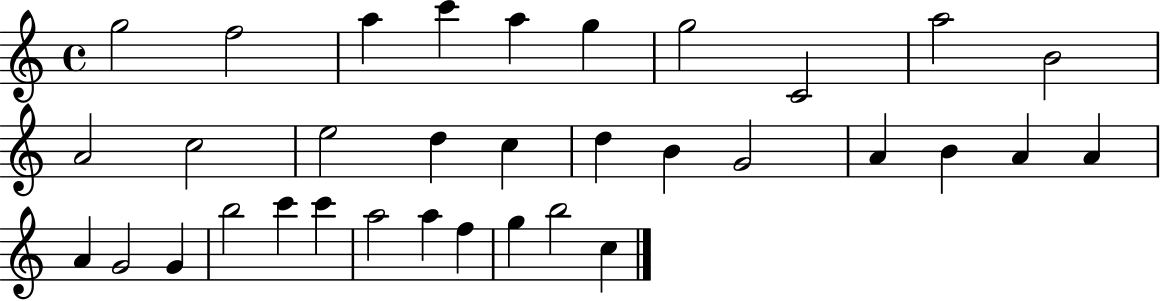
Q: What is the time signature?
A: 4/4